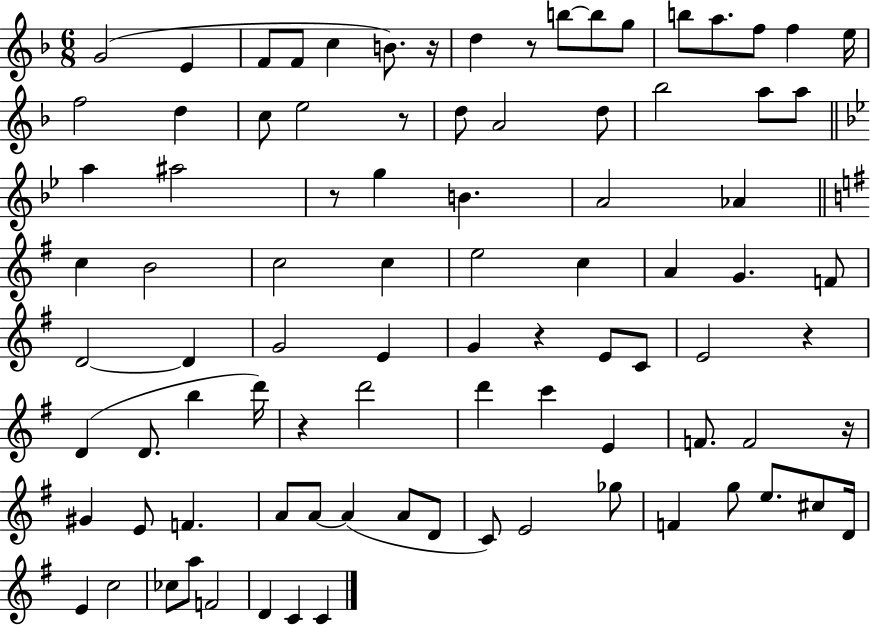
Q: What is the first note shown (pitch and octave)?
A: G4